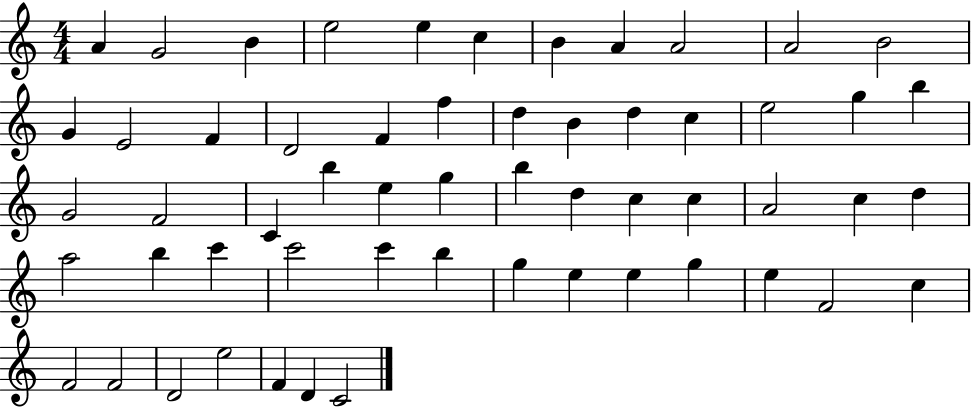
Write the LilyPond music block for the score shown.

{
  \clef treble
  \numericTimeSignature
  \time 4/4
  \key c \major
  a'4 g'2 b'4 | e''2 e''4 c''4 | b'4 a'4 a'2 | a'2 b'2 | \break g'4 e'2 f'4 | d'2 f'4 f''4 | d''4 b'4 d''4 c''4 | e''2 g''4 b''4 | \break g'2 f'2 | c'4 b''4 e''4 g''4 | b''4 d''4 c''4 c''4 | a'2 c''4 d''4 | \break a''2 b''4 c'''4 | c'''2 c'''4 b''4 | g''4 e''4 e''4 g''4 | e''4 f'2 c''4 | \break f'2 f'2 | d'2 e''2 | f'4 d'4 c'2 | \bar "|."
}